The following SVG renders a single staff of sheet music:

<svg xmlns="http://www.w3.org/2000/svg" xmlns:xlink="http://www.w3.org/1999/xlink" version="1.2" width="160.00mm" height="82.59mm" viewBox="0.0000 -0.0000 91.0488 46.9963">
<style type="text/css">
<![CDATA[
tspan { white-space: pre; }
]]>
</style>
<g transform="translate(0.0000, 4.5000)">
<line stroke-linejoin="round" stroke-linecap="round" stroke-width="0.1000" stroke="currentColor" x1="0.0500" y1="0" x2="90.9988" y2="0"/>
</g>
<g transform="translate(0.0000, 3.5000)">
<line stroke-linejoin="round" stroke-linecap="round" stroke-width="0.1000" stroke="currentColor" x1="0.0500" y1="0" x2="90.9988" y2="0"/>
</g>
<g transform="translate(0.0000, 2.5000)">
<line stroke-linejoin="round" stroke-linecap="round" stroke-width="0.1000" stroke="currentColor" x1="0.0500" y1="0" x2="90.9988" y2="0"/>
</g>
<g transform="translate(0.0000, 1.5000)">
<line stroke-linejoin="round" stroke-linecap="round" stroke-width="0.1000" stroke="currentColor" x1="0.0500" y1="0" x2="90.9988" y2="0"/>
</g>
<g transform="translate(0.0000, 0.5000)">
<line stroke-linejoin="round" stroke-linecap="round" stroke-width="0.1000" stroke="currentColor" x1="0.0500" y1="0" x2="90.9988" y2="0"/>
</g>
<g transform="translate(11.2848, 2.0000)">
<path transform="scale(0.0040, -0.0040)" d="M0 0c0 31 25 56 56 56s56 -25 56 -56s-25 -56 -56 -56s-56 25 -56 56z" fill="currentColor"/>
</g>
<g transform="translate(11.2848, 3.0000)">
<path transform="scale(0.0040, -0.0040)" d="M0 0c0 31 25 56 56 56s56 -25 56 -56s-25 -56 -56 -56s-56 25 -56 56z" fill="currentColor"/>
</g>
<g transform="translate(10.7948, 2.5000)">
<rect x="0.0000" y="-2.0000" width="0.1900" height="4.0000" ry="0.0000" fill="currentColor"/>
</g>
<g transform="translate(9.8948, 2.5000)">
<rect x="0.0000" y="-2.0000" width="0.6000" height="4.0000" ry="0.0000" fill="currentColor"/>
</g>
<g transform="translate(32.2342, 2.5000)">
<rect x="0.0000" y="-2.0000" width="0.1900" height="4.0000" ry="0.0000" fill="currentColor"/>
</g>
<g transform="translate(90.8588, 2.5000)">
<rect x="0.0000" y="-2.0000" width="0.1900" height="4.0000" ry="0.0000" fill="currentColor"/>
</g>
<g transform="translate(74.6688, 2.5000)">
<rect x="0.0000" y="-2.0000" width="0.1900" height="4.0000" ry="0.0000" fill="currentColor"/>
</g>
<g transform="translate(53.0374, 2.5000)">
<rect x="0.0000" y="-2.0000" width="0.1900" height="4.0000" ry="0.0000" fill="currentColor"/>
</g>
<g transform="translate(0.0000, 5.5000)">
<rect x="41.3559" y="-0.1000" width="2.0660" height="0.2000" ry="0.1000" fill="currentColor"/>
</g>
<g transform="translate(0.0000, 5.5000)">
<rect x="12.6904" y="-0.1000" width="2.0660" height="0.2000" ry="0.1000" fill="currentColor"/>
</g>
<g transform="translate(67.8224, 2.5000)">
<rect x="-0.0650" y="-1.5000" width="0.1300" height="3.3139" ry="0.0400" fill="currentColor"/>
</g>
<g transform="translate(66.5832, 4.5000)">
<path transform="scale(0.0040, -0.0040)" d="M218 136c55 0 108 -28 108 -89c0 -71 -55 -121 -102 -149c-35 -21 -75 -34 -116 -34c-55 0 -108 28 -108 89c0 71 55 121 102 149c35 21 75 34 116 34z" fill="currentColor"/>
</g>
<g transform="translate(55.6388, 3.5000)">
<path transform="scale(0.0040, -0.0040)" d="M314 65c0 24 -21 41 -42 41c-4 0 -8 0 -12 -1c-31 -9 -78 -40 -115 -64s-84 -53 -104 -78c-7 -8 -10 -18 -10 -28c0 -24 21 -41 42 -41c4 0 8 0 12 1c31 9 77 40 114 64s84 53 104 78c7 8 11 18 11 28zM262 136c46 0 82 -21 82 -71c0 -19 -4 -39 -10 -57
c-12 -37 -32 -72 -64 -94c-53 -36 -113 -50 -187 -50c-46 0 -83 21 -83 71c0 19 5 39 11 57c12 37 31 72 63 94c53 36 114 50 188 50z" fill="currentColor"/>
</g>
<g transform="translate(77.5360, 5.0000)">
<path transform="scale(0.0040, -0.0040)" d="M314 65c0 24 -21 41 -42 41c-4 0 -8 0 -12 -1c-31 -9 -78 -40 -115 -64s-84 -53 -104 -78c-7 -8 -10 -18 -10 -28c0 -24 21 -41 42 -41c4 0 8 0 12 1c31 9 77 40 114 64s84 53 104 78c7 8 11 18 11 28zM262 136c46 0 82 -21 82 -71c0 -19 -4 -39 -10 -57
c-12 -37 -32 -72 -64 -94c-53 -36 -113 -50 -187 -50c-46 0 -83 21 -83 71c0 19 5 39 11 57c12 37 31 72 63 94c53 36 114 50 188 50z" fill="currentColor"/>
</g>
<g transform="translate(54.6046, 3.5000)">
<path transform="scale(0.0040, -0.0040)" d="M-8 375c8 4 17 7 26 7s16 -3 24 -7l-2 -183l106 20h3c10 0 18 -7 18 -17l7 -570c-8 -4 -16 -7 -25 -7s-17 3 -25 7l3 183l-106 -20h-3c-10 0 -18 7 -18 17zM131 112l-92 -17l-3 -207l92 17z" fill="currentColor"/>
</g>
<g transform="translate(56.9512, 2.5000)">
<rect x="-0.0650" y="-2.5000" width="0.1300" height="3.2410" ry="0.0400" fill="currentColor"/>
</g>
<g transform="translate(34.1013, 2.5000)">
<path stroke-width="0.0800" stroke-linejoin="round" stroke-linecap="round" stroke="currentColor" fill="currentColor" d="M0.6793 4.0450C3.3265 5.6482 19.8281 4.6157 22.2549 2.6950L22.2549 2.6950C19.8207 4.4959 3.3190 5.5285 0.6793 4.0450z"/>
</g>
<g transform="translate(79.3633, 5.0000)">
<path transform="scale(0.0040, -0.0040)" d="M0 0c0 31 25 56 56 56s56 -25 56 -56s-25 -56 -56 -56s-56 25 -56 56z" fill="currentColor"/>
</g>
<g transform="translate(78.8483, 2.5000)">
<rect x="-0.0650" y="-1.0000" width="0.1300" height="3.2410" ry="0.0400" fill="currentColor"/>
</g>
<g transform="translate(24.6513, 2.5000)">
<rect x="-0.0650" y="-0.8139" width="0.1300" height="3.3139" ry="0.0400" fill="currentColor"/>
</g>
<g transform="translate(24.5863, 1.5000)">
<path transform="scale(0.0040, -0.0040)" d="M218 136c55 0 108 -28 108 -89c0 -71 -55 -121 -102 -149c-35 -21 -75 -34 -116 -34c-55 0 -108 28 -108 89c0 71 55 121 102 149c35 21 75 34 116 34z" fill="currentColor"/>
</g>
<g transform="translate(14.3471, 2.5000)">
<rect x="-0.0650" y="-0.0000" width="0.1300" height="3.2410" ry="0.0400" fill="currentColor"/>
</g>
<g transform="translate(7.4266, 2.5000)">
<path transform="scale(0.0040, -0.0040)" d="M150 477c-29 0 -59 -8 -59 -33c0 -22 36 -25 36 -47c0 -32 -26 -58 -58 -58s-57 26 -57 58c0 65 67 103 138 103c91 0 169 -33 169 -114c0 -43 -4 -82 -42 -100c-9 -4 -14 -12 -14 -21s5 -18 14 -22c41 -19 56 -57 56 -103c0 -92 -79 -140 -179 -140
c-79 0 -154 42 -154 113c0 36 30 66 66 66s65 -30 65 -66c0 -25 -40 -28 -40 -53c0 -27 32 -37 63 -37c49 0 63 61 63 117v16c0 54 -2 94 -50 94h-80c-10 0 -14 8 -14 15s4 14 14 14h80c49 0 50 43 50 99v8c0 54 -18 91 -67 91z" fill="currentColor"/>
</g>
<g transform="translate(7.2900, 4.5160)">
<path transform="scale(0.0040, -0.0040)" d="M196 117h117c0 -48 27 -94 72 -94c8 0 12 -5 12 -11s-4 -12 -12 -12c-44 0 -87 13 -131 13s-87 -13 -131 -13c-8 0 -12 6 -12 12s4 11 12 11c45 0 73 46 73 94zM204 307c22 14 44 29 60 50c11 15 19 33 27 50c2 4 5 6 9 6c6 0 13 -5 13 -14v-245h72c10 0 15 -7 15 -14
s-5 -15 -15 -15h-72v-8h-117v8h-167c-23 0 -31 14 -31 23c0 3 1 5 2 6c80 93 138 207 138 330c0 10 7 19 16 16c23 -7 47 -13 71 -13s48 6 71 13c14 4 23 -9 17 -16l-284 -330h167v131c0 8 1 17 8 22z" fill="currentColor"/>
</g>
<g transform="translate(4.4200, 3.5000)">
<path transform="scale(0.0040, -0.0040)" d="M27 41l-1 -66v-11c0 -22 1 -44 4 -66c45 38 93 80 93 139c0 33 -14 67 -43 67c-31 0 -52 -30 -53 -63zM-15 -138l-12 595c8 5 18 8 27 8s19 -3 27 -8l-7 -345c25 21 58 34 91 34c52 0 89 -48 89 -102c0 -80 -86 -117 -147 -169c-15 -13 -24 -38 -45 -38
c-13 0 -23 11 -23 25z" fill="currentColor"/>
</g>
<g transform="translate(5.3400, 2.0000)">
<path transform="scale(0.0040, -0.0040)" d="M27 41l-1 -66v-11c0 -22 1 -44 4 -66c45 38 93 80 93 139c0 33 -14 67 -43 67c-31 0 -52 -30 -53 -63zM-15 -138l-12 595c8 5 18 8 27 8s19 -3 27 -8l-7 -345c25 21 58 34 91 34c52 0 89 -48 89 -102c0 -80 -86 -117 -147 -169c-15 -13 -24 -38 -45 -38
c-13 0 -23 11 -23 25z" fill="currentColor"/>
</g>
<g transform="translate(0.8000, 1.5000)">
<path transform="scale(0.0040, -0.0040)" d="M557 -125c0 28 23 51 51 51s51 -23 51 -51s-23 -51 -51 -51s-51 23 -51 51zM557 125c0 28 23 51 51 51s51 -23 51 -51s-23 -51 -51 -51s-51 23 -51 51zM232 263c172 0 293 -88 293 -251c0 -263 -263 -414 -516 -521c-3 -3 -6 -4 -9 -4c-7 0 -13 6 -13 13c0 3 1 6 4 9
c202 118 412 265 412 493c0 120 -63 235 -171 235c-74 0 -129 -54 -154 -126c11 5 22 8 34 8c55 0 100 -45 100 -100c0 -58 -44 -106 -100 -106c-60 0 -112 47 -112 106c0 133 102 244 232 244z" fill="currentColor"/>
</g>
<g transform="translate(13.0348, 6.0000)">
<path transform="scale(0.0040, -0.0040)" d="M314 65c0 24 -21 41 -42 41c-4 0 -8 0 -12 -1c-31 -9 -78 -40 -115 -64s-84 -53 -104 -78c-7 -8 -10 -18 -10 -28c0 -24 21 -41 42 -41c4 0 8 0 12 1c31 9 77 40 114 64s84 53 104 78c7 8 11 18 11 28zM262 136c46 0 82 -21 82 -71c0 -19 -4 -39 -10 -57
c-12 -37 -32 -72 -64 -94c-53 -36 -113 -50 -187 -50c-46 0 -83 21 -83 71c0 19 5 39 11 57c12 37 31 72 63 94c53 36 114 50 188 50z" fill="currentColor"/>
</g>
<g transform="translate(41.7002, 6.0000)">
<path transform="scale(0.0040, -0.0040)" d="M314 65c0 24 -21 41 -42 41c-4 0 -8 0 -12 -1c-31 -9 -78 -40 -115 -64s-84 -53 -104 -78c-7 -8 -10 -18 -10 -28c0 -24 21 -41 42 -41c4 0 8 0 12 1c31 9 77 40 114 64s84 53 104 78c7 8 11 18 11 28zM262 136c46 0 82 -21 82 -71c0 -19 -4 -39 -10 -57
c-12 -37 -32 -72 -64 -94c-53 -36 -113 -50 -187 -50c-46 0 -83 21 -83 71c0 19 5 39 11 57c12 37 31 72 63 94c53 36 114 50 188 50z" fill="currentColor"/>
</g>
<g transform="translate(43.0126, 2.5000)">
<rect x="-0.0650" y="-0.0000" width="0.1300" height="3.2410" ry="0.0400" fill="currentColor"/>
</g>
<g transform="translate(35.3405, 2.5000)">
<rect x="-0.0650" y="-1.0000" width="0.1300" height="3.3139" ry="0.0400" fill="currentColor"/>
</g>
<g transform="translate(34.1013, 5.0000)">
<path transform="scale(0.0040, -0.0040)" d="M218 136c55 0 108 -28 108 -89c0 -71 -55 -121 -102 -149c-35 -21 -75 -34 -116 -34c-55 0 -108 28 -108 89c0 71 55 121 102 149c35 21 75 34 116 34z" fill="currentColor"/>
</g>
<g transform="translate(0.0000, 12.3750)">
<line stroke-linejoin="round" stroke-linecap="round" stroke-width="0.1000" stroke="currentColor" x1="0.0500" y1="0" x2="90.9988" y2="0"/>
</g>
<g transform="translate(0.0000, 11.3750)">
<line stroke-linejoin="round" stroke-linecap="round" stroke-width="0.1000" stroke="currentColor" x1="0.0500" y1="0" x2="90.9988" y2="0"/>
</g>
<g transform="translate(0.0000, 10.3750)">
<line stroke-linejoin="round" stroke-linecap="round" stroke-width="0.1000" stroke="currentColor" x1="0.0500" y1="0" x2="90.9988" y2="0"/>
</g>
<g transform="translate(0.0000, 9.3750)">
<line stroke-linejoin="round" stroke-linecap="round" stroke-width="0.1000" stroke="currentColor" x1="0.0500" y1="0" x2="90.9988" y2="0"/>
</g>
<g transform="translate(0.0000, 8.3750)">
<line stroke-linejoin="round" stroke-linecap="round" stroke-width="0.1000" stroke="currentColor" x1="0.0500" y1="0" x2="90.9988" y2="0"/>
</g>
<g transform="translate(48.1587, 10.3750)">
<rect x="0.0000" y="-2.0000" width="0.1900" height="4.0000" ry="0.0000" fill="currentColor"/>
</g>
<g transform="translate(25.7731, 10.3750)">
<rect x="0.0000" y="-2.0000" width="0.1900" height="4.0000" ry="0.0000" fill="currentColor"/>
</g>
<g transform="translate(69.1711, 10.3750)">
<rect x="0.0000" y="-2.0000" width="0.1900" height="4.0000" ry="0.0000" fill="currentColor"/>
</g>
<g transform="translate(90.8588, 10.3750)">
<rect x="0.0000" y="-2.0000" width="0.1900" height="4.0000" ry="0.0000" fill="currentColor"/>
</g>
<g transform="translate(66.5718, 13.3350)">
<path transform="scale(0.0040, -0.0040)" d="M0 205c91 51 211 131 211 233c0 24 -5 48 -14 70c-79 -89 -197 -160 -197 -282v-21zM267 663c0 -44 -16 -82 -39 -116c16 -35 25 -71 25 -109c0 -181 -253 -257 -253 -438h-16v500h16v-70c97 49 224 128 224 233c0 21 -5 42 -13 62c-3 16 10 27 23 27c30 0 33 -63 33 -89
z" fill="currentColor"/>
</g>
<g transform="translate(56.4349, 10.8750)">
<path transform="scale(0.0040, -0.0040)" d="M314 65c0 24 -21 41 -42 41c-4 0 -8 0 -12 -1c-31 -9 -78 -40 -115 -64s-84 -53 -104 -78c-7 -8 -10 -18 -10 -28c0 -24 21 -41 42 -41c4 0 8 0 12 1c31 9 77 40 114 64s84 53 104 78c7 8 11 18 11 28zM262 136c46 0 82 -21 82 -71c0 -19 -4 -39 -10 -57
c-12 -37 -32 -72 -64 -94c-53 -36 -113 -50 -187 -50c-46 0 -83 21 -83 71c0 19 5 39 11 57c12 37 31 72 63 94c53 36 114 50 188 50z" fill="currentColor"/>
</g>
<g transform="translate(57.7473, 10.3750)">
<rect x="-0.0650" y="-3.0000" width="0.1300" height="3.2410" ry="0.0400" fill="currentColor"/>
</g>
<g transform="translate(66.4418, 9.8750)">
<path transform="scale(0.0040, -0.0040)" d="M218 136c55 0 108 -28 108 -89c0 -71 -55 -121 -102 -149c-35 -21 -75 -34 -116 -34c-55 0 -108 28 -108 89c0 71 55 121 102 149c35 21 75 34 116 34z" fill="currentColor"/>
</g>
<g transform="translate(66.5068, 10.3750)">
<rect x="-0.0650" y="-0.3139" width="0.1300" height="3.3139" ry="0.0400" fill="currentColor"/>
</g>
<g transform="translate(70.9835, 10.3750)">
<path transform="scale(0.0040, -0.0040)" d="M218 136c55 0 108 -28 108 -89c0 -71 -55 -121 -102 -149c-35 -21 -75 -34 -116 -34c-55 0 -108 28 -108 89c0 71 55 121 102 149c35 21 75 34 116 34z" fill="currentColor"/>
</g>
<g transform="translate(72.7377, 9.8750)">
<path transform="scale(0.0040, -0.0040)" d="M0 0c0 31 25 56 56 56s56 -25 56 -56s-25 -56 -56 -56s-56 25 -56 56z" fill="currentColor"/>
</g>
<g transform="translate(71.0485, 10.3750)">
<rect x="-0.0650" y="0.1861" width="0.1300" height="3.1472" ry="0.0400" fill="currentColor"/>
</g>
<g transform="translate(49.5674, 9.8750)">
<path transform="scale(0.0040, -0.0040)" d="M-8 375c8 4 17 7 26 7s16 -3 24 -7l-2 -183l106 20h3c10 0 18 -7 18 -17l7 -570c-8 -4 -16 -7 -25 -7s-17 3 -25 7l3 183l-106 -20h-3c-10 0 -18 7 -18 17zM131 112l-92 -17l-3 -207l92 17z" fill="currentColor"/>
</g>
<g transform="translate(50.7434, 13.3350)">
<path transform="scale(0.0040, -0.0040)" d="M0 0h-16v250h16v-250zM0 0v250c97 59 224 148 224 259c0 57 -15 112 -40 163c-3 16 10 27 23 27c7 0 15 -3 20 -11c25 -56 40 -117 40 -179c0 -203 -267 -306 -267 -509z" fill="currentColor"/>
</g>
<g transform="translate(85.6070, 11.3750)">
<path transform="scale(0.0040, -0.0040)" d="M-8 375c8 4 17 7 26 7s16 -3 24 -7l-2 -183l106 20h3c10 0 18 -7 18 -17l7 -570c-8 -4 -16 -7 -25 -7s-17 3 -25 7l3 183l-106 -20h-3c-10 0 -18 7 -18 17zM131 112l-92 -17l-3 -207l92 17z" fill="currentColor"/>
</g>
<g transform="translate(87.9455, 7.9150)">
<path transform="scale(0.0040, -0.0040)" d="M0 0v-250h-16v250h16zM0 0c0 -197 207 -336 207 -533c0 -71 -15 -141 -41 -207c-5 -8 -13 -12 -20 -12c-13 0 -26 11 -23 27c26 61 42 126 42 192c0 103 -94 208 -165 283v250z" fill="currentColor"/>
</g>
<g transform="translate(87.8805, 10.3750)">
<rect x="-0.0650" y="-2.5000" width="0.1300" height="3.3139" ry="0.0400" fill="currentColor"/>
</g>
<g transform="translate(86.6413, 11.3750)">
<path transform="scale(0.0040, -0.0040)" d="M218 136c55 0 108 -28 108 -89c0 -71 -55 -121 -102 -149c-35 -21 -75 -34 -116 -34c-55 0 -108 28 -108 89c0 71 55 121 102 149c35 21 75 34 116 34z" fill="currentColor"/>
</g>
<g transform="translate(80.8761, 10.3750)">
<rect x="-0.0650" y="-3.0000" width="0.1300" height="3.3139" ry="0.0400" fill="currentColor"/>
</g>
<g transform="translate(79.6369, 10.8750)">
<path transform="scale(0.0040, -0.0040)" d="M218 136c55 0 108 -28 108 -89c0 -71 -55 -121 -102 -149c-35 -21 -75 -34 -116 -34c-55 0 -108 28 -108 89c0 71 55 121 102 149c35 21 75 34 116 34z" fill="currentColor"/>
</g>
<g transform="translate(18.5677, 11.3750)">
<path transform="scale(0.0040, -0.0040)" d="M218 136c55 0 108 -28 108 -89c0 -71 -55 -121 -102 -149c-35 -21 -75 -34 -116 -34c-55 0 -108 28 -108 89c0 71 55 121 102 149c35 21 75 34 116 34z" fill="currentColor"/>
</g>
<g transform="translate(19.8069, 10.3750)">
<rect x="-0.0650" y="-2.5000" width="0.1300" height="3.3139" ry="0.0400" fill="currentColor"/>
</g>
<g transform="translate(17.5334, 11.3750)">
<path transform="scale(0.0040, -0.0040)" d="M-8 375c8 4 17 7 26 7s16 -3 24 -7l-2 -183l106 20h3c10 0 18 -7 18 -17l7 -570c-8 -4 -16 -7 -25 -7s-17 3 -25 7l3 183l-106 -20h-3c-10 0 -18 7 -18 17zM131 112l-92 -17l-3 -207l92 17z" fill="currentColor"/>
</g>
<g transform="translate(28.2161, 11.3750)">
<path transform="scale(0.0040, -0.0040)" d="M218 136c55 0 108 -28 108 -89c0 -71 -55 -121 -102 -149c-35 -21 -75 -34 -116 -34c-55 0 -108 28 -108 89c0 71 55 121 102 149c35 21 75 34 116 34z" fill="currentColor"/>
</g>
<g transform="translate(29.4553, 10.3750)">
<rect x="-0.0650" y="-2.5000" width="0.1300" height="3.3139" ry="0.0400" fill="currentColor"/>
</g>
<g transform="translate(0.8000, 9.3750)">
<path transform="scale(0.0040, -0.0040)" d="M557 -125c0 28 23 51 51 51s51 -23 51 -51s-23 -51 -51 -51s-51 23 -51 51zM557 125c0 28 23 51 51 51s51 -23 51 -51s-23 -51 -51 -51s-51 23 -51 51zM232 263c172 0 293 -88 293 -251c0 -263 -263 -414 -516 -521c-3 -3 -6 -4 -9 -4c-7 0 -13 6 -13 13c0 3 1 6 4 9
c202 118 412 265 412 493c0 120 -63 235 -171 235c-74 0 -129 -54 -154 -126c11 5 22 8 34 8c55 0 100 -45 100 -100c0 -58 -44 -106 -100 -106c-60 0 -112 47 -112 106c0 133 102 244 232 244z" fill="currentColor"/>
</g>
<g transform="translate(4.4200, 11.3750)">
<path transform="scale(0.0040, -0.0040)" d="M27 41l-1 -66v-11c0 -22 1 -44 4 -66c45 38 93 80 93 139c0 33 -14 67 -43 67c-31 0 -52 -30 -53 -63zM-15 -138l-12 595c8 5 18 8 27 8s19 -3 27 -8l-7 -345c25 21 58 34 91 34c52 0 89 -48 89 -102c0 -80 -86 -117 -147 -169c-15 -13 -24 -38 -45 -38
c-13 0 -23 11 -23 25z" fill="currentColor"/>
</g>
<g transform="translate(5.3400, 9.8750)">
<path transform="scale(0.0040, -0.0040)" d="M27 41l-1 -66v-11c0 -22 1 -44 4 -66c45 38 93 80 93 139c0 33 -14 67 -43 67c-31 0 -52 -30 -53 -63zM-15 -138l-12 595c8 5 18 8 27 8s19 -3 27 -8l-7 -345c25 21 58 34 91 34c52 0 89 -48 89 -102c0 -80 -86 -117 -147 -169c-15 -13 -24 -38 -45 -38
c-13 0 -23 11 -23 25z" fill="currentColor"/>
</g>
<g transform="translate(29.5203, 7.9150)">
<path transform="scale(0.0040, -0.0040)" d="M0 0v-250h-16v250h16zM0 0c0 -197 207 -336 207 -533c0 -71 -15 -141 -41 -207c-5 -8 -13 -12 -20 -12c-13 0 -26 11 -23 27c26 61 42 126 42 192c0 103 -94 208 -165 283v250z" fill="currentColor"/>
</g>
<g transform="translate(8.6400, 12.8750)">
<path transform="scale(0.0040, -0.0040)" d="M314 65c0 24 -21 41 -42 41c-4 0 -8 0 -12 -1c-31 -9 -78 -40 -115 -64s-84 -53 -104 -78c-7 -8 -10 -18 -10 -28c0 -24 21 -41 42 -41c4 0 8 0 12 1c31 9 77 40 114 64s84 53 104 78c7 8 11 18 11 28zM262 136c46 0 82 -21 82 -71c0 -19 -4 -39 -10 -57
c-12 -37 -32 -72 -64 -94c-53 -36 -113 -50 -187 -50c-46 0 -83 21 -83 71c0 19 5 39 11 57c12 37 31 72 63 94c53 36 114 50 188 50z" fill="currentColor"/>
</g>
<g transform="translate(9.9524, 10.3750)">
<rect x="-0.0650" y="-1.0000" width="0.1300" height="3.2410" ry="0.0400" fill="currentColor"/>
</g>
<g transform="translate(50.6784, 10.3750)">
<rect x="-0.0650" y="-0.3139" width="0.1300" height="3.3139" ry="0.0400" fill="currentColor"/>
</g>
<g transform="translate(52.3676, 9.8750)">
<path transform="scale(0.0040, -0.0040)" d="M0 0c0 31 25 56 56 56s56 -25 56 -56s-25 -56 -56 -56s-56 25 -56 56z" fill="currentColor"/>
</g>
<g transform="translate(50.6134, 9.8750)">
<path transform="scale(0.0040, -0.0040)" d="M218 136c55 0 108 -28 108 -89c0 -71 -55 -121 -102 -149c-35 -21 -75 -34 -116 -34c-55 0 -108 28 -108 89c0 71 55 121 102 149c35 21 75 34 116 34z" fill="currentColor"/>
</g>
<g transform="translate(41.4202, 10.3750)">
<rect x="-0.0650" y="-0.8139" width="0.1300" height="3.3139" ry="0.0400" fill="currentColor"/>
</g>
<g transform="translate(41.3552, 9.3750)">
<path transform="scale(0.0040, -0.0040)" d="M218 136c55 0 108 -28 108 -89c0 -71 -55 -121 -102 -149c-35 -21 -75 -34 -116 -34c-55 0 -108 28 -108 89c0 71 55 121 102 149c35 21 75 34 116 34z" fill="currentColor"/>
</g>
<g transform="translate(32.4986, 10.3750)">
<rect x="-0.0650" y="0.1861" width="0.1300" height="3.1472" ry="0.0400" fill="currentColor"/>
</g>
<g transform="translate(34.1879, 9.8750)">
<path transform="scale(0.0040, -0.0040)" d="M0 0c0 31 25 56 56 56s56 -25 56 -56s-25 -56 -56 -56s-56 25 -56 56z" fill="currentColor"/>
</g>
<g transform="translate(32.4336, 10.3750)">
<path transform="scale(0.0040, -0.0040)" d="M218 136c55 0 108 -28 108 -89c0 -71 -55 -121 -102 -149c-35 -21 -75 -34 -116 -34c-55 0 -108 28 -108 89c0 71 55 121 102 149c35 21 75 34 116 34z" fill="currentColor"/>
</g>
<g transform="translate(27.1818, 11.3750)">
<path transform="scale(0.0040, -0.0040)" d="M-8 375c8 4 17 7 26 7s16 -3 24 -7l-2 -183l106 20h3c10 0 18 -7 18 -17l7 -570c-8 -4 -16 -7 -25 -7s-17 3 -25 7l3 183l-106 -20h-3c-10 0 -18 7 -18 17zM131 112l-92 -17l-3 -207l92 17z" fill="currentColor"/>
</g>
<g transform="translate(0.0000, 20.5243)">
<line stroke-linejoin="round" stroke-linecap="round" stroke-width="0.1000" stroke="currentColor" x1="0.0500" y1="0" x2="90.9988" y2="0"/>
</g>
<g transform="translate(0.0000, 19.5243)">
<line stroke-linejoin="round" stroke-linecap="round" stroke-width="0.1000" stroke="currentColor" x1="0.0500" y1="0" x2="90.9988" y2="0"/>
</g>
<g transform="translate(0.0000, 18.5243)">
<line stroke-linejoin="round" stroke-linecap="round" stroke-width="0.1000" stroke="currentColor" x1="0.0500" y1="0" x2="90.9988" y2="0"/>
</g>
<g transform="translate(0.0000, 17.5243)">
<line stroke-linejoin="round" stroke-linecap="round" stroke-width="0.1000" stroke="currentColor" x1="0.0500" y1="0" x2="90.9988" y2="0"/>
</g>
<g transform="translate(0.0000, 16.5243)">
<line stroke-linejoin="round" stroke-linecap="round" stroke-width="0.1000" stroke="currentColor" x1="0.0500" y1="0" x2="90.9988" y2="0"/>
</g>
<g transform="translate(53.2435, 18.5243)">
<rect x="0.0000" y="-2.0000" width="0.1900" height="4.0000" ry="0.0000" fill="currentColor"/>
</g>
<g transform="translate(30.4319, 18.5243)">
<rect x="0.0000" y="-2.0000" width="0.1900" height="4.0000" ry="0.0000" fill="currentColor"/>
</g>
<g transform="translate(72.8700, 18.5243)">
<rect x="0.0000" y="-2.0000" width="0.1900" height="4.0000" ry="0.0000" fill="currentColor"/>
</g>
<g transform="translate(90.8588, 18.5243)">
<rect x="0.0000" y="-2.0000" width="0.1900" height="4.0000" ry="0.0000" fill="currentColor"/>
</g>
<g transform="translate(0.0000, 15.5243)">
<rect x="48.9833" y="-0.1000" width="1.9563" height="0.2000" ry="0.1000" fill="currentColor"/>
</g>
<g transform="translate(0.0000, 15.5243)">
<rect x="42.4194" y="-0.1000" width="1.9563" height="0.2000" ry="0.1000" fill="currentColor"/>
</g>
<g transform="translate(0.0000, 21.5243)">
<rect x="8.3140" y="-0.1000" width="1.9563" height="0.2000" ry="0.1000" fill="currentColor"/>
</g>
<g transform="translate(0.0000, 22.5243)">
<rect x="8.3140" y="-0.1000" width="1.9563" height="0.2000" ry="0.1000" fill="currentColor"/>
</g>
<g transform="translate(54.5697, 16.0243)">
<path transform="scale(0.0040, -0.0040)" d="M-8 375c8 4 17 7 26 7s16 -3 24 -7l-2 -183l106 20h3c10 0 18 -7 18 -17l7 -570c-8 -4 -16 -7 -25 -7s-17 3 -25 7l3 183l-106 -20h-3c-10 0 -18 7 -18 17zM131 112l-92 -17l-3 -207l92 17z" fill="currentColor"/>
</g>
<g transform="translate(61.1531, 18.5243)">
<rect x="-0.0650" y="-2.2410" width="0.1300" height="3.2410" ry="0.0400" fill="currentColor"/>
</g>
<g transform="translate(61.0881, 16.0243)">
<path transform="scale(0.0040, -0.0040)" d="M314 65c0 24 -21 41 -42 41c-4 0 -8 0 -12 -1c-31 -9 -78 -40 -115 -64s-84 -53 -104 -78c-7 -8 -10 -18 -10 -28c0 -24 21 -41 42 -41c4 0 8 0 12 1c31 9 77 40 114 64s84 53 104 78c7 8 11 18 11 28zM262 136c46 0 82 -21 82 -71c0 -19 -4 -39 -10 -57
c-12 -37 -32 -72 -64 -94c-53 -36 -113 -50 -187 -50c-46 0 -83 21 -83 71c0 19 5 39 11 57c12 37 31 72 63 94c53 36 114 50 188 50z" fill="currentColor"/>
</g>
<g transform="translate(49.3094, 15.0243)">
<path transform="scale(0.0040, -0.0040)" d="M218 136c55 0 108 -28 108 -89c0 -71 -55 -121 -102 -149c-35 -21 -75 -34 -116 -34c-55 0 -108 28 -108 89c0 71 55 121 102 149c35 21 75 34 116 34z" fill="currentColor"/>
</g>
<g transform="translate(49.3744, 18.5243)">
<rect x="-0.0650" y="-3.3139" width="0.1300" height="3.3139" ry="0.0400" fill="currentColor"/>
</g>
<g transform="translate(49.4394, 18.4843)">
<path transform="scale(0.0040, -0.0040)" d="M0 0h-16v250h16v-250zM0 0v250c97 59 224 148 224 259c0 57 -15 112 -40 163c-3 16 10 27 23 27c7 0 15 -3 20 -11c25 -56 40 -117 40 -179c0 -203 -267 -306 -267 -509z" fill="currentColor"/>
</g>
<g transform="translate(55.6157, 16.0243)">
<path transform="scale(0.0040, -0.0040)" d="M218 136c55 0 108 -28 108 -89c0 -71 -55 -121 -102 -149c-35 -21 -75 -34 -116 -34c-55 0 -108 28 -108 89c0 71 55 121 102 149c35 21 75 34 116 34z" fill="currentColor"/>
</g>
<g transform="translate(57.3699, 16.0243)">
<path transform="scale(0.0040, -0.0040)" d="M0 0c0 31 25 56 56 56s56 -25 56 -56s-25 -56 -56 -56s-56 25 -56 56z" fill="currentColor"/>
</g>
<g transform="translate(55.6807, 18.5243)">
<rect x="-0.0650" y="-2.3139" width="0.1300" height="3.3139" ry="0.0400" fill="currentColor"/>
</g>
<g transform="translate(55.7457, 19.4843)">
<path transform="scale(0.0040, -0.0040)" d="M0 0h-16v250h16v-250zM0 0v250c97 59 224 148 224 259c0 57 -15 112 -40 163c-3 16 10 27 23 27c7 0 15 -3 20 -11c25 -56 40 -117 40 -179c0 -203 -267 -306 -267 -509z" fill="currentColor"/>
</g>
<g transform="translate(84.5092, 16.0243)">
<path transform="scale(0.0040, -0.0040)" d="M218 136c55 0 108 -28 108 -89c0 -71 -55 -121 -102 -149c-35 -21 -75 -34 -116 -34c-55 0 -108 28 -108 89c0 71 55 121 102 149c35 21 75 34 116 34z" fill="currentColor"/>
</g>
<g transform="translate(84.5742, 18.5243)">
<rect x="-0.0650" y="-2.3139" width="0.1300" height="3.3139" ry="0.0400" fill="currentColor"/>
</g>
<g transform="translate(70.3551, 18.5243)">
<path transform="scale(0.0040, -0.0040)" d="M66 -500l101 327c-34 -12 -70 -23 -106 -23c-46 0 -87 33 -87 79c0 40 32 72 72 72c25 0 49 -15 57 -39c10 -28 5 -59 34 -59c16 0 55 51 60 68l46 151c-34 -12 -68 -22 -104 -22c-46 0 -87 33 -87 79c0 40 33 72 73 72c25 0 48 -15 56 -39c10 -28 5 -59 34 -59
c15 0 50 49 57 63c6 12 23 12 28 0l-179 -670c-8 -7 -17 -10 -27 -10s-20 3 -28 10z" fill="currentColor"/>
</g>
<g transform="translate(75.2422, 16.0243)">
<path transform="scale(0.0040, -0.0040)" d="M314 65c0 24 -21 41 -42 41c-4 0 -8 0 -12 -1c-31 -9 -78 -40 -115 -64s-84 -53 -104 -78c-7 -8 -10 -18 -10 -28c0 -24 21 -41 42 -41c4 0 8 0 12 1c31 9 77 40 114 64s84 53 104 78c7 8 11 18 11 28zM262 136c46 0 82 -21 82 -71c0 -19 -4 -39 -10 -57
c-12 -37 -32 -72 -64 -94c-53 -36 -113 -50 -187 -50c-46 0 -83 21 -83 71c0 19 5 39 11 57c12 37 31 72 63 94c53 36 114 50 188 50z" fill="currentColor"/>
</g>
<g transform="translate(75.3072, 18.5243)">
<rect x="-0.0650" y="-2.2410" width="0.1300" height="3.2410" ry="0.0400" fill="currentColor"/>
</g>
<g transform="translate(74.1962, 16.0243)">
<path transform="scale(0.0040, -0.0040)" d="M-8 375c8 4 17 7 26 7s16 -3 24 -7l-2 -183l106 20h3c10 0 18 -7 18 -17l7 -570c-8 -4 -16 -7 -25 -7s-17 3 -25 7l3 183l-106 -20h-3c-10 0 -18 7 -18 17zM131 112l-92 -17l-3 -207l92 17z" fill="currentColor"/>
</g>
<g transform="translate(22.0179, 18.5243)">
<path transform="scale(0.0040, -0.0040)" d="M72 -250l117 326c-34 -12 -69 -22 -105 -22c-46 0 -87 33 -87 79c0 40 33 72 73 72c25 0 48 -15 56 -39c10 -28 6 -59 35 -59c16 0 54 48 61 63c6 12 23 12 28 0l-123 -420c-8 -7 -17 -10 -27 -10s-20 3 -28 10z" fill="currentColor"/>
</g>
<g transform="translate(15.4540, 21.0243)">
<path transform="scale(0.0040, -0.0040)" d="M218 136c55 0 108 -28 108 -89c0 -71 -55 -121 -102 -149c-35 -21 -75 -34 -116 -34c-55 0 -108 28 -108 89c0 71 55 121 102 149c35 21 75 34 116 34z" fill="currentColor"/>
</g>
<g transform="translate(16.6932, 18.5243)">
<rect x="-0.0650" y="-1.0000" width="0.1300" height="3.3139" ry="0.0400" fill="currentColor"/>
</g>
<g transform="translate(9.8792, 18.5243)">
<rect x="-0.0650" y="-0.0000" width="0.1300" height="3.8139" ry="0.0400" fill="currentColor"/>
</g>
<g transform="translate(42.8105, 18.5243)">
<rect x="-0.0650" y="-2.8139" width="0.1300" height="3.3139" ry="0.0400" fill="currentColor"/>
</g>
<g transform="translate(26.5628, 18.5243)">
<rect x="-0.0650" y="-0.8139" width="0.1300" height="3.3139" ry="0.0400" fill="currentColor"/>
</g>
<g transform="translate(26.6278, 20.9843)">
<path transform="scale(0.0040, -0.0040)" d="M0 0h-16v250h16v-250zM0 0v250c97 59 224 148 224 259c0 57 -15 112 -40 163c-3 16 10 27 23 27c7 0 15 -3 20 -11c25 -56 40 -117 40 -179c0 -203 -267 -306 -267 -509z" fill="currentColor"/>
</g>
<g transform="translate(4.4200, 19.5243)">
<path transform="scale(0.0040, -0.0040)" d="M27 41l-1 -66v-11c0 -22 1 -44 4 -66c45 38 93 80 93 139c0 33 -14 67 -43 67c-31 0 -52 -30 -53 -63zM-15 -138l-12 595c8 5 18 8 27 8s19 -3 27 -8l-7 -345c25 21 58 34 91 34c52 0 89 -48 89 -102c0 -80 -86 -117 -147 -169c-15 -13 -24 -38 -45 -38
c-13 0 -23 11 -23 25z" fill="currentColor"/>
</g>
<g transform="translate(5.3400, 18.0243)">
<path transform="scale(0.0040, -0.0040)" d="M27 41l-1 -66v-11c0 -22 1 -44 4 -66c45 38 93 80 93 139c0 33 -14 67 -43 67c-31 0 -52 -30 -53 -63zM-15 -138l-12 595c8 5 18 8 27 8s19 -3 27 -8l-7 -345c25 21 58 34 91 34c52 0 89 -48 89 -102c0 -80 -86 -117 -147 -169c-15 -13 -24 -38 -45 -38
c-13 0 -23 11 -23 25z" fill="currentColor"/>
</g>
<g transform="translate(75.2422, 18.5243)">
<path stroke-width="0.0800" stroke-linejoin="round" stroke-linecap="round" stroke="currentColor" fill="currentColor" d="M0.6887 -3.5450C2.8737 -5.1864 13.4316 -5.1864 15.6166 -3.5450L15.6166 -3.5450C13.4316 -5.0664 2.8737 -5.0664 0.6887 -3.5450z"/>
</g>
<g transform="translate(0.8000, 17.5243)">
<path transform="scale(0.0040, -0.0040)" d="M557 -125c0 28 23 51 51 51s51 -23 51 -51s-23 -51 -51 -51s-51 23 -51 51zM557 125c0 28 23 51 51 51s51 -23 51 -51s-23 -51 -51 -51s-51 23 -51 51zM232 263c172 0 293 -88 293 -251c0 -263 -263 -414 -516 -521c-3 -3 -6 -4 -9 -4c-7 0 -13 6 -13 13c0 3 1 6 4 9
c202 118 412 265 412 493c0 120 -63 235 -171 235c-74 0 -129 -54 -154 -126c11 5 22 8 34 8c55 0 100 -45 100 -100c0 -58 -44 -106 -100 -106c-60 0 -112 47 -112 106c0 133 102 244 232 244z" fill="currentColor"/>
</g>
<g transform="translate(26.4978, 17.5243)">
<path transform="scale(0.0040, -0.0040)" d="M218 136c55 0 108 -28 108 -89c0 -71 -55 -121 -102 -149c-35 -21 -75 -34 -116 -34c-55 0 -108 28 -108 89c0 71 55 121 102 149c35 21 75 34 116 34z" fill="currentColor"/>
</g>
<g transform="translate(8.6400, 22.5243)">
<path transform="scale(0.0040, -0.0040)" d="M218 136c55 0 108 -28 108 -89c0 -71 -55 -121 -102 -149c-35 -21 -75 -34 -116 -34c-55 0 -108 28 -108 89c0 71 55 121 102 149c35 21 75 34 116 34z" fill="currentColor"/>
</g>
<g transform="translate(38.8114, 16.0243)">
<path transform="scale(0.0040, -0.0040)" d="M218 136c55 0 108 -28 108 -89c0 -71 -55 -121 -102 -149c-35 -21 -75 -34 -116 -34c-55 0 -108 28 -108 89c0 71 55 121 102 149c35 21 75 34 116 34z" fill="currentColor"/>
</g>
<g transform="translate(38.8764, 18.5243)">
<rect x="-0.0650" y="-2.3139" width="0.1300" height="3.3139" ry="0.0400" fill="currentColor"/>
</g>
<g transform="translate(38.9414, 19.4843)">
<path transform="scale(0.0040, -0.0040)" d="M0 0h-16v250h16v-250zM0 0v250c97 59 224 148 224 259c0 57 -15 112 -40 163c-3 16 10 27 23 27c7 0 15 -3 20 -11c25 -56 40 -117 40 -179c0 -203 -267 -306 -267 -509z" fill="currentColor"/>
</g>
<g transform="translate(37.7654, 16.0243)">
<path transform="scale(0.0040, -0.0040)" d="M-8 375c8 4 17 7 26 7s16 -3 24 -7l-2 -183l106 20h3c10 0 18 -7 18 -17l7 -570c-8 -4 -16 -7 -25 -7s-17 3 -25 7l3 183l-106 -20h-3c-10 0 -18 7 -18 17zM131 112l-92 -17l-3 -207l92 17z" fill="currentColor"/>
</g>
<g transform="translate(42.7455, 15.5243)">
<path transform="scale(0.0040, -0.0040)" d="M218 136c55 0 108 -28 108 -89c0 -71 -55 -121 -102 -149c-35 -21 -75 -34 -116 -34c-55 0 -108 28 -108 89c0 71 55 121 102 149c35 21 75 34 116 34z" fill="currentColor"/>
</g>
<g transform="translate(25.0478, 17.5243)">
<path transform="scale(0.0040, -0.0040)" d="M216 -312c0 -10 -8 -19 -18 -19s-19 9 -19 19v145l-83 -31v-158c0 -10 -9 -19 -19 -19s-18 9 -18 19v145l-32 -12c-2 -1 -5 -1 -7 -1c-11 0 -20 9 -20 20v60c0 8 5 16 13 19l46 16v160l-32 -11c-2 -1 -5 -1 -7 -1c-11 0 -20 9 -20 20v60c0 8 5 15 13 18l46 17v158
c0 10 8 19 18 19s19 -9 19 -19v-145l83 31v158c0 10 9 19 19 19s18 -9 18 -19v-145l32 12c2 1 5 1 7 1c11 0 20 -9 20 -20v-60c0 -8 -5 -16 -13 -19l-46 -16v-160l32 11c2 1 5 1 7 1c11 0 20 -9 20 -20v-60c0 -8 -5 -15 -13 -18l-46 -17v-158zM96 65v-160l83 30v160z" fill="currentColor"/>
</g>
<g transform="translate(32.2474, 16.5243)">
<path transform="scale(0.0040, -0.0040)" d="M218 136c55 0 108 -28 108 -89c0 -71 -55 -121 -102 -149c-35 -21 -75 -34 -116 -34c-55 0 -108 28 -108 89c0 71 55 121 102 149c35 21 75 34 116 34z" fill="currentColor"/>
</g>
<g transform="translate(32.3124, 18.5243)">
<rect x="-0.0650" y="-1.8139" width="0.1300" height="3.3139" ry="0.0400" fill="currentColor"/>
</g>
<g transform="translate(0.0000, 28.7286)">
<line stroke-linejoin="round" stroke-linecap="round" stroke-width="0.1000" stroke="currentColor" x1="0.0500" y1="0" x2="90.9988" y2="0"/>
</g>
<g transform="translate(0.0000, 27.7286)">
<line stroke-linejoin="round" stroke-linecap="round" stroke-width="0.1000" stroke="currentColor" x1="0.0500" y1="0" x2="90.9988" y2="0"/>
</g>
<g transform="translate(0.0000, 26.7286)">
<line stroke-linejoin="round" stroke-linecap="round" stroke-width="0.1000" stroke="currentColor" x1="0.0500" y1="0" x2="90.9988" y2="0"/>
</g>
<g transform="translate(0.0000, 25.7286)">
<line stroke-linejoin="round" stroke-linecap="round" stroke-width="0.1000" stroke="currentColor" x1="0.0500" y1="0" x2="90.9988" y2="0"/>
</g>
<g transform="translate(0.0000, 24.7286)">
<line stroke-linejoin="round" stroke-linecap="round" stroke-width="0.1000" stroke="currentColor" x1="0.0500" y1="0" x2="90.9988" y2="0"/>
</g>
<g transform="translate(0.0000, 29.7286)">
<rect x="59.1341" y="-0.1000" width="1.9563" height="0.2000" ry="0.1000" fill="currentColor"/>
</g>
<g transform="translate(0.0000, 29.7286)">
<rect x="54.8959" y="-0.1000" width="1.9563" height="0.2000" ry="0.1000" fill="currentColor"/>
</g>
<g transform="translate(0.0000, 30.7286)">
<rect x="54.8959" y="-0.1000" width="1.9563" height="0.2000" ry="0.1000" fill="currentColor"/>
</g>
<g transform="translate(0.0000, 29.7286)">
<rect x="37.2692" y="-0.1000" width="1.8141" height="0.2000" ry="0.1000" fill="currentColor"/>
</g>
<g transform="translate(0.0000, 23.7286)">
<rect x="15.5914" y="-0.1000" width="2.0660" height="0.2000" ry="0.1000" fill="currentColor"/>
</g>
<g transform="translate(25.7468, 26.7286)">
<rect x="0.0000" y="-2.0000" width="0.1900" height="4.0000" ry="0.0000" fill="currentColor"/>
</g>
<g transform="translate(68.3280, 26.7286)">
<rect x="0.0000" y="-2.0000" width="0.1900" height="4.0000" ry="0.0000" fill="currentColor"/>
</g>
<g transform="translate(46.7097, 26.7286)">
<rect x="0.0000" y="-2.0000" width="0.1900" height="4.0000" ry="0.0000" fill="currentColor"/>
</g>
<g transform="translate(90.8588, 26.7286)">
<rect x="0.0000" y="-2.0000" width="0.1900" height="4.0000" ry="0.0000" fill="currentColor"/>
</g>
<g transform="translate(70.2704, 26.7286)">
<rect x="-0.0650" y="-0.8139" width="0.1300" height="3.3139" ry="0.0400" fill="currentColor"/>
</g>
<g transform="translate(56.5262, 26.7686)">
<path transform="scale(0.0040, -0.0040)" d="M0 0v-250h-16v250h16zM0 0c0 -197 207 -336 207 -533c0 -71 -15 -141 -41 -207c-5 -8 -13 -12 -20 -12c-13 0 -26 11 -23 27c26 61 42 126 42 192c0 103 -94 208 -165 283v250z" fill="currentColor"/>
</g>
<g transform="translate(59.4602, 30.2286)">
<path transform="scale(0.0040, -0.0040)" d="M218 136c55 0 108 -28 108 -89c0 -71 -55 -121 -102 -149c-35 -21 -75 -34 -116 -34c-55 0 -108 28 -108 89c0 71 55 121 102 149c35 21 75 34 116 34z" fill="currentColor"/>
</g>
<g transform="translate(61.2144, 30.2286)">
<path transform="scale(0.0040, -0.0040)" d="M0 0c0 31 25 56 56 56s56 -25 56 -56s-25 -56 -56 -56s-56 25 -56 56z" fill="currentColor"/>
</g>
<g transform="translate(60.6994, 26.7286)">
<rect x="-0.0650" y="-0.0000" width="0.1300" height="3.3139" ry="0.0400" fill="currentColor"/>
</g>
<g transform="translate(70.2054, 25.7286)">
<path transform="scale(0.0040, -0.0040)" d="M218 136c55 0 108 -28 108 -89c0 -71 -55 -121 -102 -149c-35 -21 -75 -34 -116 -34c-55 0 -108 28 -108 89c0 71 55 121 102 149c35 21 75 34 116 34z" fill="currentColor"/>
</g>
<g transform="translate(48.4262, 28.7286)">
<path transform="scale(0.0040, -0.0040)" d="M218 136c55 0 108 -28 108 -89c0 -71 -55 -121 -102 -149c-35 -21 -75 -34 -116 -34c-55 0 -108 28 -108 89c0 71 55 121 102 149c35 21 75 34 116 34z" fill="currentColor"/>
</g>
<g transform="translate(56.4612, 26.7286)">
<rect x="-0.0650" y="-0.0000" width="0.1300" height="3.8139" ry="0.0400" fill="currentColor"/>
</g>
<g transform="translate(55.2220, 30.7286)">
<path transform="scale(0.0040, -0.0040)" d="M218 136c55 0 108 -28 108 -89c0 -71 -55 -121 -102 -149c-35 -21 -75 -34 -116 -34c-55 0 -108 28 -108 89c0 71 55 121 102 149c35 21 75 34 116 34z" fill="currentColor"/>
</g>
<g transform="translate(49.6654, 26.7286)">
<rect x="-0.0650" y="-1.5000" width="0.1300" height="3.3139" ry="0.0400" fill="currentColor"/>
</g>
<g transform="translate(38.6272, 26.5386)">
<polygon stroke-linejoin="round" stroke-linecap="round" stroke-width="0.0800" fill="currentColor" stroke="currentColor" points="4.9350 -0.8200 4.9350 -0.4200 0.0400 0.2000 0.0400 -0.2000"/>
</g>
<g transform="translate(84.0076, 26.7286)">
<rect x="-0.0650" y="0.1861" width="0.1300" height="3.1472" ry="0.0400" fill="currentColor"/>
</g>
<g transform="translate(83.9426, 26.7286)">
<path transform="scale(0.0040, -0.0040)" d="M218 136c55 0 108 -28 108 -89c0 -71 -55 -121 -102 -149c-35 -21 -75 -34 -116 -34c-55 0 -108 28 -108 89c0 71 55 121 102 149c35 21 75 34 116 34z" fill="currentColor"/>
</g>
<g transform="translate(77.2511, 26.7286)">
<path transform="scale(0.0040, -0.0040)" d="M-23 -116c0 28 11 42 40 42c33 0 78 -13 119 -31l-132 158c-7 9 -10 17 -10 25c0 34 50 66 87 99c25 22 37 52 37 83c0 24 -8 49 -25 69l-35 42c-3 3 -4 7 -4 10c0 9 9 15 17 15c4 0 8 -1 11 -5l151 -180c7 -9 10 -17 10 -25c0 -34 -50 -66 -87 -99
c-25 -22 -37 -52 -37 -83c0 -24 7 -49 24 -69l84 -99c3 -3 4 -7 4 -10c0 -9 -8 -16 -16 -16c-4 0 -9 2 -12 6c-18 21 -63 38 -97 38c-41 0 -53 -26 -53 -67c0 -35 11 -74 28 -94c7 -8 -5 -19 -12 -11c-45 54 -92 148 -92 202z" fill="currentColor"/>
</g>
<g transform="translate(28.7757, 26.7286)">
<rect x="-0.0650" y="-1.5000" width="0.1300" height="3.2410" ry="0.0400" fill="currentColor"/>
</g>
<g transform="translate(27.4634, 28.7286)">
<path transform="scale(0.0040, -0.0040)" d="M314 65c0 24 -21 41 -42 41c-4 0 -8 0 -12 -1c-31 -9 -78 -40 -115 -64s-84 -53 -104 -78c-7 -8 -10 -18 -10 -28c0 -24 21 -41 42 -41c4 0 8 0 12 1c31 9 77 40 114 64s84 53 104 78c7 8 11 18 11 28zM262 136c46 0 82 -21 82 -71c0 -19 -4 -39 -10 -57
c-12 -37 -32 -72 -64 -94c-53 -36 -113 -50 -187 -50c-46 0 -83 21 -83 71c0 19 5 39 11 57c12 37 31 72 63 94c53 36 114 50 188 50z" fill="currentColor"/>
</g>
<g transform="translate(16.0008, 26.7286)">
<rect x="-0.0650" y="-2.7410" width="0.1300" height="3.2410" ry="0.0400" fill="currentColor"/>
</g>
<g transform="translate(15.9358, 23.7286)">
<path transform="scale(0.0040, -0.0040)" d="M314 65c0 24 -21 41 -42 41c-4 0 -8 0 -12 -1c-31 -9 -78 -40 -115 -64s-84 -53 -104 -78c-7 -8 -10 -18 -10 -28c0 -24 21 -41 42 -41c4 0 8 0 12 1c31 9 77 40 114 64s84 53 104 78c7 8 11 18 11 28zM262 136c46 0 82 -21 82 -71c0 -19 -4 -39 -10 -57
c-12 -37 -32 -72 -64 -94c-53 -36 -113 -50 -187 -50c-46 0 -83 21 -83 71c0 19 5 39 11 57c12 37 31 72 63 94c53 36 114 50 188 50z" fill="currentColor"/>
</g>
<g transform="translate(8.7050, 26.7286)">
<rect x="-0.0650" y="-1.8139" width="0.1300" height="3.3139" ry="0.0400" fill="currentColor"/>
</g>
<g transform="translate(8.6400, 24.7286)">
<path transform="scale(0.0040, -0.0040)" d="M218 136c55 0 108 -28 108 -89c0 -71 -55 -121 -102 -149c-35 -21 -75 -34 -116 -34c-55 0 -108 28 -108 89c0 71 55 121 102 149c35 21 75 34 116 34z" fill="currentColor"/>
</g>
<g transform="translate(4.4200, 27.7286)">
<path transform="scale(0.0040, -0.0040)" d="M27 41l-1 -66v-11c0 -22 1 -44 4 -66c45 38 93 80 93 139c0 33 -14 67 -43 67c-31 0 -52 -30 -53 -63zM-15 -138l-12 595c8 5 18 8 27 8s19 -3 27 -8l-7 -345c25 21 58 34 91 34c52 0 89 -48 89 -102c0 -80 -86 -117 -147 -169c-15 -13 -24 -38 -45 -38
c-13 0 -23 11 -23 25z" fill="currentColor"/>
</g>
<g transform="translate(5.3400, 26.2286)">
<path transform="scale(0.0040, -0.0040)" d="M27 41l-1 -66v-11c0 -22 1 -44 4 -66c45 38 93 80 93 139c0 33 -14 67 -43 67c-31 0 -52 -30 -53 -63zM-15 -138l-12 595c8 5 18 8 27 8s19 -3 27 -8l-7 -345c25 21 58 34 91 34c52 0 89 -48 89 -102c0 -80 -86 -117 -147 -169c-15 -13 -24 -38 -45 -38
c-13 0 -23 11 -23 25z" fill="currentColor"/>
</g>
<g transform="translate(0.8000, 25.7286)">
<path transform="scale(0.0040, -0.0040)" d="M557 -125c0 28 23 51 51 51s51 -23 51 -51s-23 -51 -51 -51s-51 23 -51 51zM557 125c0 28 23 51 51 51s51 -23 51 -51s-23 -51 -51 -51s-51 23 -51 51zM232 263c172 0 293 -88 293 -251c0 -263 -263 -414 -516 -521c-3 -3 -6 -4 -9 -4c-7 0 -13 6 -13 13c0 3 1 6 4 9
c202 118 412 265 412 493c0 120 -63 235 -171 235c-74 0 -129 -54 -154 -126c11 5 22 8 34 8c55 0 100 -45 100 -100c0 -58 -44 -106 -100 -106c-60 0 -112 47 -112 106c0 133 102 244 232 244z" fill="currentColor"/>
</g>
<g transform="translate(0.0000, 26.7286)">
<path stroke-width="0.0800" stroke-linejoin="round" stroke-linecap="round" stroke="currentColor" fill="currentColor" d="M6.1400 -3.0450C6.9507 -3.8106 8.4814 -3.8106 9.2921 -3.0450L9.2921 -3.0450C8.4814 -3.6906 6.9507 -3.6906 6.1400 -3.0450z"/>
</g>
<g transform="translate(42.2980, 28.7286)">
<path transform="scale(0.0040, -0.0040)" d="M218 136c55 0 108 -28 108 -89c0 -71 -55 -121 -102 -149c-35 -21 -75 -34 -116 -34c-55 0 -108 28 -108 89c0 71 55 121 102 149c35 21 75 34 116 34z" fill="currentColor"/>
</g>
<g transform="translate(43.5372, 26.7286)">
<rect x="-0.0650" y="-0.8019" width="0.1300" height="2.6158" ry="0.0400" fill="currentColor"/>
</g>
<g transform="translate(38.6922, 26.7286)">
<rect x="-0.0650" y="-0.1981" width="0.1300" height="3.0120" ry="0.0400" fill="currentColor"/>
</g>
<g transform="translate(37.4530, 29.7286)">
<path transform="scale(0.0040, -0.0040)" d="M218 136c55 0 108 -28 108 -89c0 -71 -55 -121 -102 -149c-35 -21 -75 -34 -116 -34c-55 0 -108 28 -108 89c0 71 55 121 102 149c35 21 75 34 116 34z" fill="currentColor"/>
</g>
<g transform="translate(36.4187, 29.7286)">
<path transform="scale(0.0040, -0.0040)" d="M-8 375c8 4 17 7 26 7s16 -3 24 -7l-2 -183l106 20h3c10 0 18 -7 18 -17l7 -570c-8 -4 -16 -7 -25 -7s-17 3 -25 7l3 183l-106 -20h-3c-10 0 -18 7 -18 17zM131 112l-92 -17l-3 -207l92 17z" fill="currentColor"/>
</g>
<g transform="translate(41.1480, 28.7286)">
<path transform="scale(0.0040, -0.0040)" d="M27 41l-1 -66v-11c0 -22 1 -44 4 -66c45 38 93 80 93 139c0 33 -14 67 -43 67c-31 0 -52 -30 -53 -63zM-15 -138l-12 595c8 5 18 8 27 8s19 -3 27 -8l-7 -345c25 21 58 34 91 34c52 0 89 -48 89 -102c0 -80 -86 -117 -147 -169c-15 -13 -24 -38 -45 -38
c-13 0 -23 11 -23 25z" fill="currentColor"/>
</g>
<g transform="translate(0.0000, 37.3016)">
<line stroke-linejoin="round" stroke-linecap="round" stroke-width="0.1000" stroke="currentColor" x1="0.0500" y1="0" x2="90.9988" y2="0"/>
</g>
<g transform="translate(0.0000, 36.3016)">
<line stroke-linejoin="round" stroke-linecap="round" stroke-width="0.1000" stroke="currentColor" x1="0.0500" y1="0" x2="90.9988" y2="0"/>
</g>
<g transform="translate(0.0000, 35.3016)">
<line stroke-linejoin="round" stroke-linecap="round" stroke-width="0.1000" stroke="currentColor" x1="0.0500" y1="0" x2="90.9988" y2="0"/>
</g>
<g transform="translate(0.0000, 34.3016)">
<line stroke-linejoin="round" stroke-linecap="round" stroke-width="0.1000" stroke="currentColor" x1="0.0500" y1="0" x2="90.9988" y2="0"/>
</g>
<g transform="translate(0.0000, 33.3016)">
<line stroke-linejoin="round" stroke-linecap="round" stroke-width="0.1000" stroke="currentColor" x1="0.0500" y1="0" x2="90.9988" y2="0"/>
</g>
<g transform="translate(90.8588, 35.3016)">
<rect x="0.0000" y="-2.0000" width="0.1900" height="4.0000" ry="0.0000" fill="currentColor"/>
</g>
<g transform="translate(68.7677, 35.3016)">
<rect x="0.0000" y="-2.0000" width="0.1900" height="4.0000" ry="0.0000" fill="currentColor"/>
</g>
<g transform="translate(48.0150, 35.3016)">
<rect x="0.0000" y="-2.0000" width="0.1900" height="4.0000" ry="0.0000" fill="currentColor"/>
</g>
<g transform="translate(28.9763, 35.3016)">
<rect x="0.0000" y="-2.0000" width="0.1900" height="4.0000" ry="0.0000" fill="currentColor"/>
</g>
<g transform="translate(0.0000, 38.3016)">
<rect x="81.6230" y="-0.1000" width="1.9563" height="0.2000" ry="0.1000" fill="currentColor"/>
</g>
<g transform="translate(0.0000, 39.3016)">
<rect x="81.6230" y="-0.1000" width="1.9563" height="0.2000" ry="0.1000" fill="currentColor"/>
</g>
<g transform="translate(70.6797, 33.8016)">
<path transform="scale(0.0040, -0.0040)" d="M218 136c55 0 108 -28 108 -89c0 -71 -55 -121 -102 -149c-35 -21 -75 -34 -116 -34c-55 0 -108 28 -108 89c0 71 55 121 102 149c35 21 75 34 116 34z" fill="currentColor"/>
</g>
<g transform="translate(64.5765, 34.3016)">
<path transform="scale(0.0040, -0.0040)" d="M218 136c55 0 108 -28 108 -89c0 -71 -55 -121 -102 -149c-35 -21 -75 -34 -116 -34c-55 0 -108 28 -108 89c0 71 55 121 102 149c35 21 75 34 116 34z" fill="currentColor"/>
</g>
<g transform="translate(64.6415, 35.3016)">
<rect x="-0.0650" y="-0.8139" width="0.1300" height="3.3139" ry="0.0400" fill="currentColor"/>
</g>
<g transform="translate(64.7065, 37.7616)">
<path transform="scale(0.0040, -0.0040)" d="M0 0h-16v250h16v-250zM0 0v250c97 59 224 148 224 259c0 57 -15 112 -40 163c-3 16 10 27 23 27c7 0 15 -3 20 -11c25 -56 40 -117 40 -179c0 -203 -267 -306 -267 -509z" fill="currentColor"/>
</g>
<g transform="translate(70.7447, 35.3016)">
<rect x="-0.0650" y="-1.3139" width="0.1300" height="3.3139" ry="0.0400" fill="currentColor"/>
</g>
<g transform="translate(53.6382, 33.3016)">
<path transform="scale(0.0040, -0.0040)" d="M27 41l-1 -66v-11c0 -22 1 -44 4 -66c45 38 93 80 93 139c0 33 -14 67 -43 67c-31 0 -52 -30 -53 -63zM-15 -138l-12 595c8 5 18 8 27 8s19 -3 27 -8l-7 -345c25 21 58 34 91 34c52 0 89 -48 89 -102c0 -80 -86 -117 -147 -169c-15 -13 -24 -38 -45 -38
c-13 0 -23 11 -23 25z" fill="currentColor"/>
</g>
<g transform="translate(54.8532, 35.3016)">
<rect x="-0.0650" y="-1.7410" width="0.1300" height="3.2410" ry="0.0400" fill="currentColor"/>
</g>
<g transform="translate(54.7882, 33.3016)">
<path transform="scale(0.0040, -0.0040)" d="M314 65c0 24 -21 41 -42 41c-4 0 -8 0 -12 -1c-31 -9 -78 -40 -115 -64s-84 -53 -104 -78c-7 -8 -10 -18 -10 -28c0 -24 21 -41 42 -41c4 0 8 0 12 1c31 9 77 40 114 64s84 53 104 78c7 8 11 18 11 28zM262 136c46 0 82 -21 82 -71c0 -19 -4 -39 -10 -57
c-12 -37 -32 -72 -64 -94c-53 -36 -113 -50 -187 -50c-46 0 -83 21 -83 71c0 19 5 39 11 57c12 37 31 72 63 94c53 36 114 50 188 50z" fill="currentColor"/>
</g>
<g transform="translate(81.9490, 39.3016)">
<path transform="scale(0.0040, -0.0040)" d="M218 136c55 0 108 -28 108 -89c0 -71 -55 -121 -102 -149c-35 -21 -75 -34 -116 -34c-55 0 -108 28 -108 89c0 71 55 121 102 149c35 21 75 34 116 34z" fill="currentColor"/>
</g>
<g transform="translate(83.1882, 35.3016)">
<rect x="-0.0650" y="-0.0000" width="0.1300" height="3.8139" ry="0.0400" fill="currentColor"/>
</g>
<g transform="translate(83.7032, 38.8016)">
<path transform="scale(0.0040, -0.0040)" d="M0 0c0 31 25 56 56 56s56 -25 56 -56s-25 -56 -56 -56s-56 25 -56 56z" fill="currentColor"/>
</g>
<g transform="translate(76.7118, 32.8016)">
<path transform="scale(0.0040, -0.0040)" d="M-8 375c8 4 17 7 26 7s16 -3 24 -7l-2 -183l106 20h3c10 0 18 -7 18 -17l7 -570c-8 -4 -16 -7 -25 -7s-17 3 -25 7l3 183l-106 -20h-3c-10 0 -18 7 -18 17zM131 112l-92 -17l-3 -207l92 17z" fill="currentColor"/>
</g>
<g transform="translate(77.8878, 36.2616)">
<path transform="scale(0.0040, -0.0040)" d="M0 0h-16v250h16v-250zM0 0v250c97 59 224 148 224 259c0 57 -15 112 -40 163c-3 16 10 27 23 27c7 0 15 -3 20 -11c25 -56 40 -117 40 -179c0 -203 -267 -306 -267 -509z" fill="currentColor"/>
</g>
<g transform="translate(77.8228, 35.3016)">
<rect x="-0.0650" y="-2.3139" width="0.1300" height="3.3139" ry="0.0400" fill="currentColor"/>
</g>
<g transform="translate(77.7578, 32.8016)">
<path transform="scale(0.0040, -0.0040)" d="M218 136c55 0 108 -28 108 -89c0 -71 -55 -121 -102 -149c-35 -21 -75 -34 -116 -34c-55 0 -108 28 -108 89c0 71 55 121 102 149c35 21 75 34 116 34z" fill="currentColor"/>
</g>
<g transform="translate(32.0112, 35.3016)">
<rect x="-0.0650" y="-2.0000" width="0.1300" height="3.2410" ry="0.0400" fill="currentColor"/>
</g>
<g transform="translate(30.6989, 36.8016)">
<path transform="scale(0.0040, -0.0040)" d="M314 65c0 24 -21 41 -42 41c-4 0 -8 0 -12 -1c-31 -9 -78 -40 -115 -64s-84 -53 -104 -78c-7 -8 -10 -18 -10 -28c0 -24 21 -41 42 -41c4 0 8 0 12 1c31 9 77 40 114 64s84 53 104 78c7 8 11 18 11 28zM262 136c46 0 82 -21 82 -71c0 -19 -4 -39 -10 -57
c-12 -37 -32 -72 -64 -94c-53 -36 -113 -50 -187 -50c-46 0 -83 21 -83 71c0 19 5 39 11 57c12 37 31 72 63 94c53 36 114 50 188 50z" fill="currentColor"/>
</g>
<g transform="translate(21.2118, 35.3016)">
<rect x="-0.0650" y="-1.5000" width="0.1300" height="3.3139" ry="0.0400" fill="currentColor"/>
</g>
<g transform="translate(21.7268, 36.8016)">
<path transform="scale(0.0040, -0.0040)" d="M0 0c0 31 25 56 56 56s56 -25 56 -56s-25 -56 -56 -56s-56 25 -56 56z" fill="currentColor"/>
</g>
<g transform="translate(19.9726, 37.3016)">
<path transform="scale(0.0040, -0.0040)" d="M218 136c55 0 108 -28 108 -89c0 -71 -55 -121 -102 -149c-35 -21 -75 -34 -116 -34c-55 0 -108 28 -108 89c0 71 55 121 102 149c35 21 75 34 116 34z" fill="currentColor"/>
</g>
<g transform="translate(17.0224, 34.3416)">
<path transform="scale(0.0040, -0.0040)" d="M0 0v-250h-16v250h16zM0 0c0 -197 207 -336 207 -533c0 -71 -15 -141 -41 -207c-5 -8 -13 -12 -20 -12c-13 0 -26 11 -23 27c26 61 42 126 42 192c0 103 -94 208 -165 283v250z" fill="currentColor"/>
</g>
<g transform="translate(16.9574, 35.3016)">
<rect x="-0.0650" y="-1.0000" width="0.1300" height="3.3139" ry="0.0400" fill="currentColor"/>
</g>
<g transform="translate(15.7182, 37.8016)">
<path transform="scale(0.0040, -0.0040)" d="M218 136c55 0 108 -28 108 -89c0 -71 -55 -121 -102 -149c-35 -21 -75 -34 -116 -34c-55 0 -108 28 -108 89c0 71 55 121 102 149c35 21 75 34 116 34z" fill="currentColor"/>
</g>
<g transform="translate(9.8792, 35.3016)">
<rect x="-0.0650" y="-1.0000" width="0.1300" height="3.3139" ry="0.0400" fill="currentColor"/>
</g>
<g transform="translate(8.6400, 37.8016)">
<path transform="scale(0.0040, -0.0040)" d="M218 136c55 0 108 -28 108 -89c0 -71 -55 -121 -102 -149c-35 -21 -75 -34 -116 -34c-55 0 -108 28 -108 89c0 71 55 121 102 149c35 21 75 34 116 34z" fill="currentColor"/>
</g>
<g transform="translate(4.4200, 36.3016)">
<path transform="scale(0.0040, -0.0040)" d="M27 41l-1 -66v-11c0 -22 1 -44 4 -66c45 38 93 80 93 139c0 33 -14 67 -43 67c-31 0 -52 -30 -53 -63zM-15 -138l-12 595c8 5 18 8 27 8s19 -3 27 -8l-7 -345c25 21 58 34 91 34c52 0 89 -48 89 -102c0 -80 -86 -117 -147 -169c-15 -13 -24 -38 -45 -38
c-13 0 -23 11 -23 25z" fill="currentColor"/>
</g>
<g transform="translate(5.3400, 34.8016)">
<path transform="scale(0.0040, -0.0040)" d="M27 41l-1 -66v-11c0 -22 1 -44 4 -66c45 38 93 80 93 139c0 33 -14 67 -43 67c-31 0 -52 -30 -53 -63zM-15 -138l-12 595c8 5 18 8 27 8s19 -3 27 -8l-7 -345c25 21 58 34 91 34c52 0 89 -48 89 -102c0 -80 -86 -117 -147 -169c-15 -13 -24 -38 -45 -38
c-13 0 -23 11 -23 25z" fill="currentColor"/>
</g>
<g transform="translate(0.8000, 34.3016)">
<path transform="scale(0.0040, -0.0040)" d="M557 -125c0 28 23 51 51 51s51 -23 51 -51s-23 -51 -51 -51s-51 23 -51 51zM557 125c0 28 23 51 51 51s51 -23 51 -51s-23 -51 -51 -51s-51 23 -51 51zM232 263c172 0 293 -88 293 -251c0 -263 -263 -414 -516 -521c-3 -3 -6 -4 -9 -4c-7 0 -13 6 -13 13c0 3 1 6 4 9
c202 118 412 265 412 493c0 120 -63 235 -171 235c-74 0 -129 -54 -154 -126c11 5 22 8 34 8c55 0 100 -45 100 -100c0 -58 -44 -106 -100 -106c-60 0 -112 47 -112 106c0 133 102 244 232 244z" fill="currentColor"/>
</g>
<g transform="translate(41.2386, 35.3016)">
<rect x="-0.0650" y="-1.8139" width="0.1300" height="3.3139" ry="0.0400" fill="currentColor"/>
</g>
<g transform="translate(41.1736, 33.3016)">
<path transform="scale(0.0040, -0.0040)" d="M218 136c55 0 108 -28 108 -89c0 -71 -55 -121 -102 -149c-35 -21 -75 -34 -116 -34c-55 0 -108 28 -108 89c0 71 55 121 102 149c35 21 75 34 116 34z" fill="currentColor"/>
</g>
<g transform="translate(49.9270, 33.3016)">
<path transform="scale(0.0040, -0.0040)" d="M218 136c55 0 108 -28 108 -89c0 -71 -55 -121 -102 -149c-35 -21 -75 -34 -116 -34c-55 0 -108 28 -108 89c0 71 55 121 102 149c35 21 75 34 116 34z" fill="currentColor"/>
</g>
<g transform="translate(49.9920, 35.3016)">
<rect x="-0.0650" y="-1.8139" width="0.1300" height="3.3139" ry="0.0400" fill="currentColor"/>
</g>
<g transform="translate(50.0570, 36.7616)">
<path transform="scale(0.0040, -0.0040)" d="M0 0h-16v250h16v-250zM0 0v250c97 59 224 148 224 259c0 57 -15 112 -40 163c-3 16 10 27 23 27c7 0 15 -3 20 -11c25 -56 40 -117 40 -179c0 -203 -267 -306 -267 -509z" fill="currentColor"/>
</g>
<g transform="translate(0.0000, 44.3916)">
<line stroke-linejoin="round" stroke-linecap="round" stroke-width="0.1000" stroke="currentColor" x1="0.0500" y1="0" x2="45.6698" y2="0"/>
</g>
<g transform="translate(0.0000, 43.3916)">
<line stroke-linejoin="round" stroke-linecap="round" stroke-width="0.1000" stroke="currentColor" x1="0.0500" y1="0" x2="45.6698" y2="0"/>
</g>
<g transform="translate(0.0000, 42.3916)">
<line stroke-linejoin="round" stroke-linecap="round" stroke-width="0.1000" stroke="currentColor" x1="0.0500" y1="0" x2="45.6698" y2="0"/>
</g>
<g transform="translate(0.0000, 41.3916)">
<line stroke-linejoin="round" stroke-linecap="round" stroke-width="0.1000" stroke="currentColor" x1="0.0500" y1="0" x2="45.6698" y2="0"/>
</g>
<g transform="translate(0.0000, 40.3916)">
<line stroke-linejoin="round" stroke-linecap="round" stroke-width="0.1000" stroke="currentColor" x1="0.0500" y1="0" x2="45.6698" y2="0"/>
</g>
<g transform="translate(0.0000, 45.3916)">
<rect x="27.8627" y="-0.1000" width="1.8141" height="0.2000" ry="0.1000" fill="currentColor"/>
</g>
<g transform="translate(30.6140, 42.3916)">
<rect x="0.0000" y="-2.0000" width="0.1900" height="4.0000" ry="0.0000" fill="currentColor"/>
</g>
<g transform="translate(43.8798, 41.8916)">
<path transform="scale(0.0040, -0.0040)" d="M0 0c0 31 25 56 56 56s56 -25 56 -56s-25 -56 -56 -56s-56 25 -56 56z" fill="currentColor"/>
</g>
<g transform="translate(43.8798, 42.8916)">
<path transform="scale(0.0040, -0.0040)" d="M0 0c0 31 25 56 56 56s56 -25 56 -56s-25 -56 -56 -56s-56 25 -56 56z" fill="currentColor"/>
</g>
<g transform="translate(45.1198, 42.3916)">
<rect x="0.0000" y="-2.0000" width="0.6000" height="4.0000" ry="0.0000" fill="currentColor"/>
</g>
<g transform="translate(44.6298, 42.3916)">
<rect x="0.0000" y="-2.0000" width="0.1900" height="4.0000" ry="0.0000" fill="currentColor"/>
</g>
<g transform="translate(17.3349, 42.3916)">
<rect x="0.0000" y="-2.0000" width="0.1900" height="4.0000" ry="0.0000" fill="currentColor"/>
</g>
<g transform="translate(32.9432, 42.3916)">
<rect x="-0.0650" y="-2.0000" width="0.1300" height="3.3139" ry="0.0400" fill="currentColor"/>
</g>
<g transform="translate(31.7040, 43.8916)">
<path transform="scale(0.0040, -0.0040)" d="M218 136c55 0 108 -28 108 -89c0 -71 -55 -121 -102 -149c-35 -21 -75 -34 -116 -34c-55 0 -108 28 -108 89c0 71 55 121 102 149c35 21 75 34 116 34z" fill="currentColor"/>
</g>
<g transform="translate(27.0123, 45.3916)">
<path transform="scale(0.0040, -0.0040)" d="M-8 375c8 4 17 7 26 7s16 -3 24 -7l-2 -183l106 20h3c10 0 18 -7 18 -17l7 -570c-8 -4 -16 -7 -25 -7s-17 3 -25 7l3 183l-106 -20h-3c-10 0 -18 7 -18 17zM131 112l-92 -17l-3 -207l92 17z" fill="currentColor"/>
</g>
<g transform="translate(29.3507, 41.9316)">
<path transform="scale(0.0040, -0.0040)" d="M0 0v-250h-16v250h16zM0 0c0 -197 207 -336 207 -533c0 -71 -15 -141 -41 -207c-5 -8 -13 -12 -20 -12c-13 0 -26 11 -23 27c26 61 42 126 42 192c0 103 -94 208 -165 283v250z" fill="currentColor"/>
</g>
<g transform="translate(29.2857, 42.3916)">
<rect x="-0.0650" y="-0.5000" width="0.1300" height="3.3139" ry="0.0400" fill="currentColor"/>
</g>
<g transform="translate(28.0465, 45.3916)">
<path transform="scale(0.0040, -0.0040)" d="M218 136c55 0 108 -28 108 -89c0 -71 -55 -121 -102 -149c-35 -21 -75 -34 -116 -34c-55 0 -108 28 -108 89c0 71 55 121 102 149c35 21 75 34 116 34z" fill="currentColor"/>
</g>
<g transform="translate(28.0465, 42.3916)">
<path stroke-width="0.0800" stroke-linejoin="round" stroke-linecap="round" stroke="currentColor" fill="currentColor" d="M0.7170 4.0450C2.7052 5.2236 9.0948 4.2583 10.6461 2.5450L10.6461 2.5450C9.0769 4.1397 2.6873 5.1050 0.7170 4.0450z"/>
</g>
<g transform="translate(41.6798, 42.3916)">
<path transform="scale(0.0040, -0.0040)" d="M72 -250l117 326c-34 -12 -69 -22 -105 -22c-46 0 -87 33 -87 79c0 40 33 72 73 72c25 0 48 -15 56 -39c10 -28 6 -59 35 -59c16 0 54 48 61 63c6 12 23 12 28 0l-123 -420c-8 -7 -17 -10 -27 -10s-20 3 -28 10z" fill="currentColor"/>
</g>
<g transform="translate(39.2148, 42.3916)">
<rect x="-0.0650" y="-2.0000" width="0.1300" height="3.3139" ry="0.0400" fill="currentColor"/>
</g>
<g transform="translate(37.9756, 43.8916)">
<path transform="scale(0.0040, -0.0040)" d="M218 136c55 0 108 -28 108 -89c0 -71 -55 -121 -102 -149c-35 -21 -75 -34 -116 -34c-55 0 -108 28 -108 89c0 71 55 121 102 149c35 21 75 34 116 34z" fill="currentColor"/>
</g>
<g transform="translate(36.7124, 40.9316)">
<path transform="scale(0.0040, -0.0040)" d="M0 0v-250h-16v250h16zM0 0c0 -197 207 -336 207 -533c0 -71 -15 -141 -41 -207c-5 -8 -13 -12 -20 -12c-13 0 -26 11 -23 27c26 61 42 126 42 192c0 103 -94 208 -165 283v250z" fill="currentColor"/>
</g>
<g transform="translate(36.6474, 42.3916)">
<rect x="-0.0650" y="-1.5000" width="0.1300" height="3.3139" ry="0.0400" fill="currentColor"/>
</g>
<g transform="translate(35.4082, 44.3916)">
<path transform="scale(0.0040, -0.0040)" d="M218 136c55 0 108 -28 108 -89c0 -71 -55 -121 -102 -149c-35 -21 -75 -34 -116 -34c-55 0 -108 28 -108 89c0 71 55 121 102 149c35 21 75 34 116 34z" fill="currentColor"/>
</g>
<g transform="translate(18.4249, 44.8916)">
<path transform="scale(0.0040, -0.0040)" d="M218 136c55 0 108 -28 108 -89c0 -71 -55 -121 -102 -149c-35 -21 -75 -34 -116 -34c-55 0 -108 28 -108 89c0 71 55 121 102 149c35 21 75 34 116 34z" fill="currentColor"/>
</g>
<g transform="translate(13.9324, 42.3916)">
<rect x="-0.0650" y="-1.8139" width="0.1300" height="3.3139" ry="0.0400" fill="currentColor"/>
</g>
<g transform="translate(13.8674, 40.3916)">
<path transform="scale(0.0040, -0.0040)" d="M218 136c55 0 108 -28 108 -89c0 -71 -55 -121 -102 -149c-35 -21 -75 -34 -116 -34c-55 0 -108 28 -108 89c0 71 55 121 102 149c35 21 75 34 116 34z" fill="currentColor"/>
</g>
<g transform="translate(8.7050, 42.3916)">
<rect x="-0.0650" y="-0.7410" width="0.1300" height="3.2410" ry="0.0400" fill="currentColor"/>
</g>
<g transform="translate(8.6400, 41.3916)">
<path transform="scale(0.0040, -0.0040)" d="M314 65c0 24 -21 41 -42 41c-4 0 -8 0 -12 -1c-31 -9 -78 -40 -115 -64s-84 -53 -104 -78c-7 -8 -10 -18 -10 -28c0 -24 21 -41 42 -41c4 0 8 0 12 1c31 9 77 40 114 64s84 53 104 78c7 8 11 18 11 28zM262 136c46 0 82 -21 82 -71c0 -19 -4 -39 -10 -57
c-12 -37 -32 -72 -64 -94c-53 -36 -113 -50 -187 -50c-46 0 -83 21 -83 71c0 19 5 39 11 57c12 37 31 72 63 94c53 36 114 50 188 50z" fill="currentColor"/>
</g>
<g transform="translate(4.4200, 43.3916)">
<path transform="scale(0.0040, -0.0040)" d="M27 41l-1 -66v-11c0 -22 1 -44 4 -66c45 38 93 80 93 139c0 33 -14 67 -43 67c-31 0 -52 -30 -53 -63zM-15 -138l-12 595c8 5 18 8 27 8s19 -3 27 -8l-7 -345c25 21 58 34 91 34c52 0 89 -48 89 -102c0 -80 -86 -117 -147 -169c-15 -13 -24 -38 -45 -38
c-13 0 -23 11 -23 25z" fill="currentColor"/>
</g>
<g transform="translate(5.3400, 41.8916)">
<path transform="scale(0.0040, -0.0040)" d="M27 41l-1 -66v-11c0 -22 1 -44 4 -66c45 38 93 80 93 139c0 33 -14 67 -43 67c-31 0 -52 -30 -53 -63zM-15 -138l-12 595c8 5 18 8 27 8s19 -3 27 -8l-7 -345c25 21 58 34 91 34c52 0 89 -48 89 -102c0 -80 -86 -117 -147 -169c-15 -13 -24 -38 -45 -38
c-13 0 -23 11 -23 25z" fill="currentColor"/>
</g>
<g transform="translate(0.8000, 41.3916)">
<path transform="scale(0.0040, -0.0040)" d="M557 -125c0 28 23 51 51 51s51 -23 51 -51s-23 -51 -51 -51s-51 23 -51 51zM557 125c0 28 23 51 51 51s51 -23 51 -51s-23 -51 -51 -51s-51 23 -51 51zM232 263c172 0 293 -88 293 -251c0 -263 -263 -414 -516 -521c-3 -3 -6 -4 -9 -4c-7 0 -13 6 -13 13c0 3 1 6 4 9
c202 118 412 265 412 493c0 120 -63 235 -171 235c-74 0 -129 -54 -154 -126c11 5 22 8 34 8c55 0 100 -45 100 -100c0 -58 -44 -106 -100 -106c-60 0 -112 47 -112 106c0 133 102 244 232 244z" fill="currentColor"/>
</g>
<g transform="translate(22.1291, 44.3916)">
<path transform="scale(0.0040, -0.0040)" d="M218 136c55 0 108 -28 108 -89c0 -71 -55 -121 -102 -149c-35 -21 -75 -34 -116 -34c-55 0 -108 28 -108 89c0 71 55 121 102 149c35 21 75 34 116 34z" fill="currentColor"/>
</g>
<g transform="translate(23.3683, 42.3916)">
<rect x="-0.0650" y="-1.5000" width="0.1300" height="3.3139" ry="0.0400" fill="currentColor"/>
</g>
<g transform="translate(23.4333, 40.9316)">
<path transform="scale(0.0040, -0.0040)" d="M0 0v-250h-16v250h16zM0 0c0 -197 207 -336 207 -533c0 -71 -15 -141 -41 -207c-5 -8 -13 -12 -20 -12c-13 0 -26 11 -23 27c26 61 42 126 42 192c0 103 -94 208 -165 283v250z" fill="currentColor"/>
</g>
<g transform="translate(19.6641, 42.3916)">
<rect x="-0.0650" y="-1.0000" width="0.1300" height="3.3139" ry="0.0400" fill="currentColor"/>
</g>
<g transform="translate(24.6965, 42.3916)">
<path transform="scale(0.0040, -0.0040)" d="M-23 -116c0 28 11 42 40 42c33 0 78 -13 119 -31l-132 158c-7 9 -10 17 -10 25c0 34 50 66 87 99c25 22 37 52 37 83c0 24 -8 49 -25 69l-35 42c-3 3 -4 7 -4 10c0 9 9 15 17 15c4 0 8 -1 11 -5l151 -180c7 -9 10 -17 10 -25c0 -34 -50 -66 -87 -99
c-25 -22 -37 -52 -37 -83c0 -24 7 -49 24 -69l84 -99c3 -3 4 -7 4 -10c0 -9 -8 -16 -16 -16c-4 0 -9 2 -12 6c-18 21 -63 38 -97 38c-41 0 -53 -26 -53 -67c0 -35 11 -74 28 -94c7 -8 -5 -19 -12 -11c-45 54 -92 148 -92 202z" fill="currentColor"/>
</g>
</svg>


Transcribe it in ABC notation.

X:1
T:
M:3/4
L:1/8
K:Bb clef=bass
|: D,,4 F,2 | (F,,2 D,,4 | =B,,4) G,,2 | F,,6 |
F,,4 =B,,2 | =B,, D,3 F,2 | =E,3/2 C,4 =E,/2 | D,3 C,2 =B,, |
C,,2 F,,2 z ^F, | A,2 =B, C2 D | =B,3/2 =B,4 z/2 | (=B,4 =B,2 |
A,2) C4 | G,,4 =E,, _G,, | G,,2 C,, D,,3 | F,2 z2 D,2 |
F,,2 F,, G,,3 | A,,4 A,2 | A, _A,4 F, | G,2 =B, C,,3 |
F,4 A,2 | F,,2 G,, z2 (=E,, | A,,2 G,, A,,2) z :|